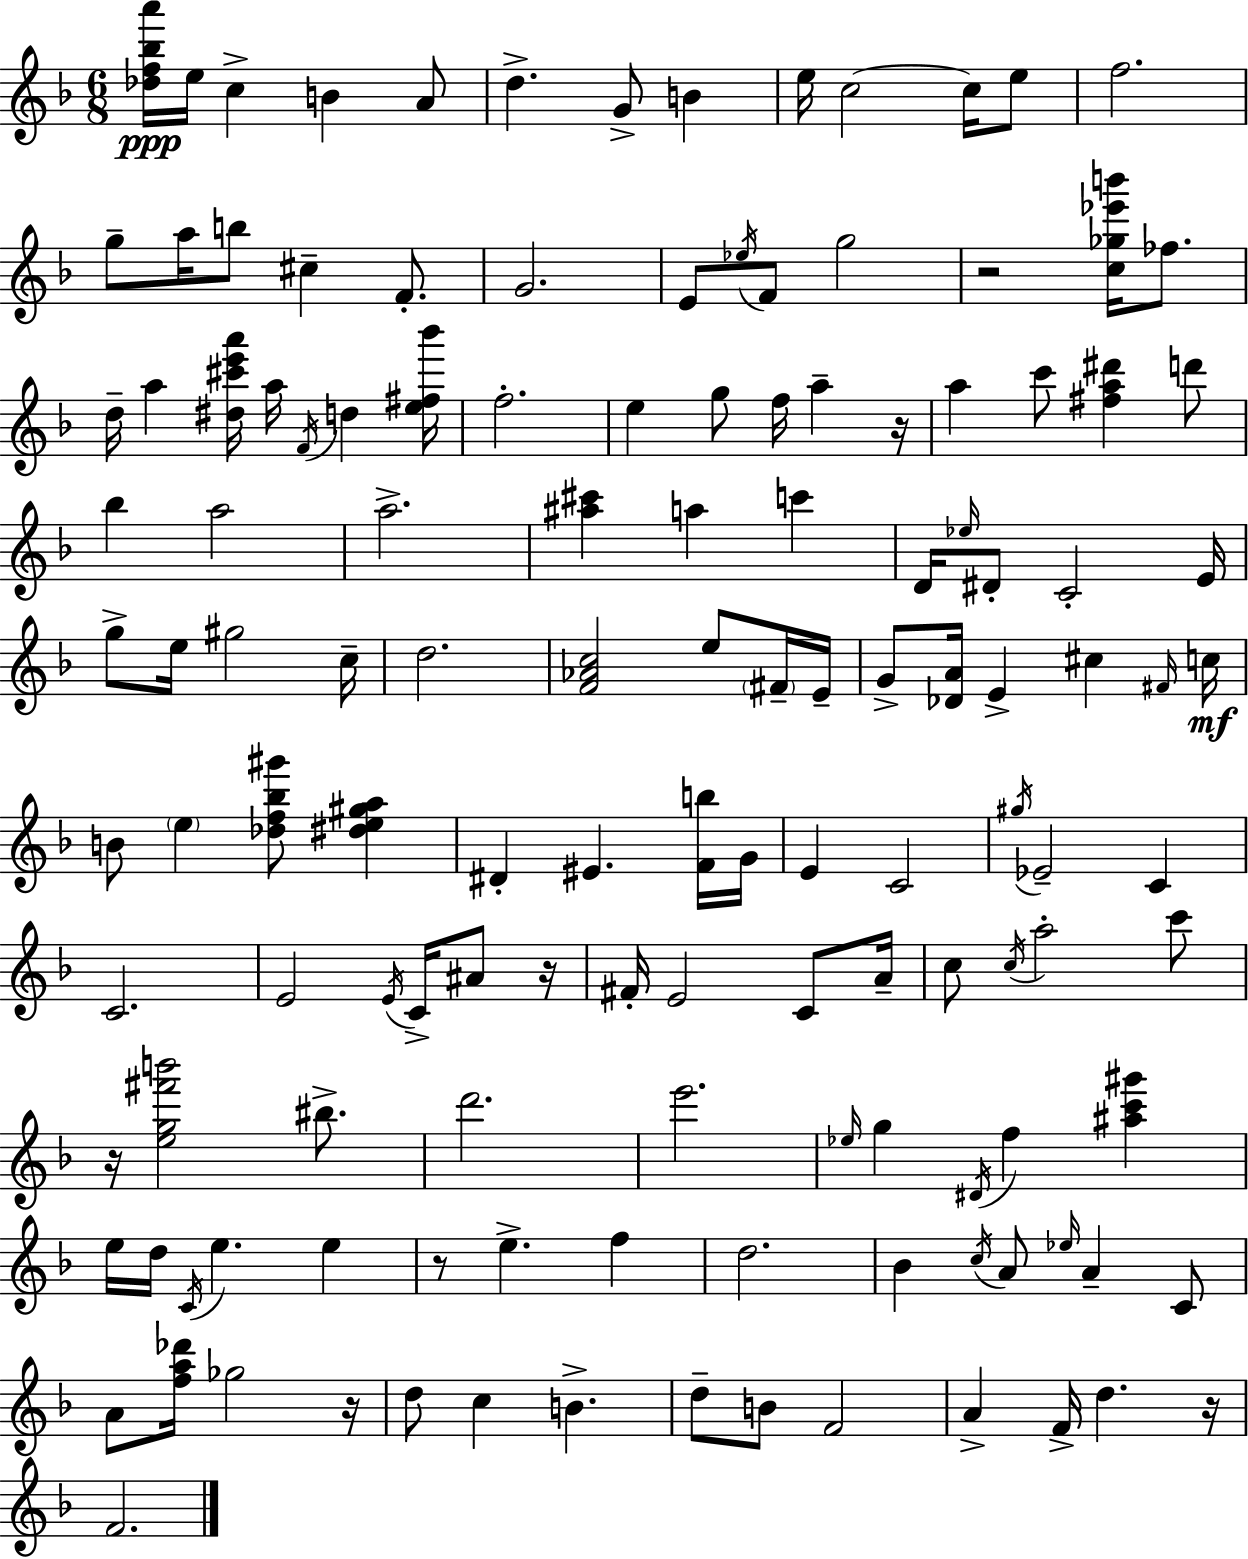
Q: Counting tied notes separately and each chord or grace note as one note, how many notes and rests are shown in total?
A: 136